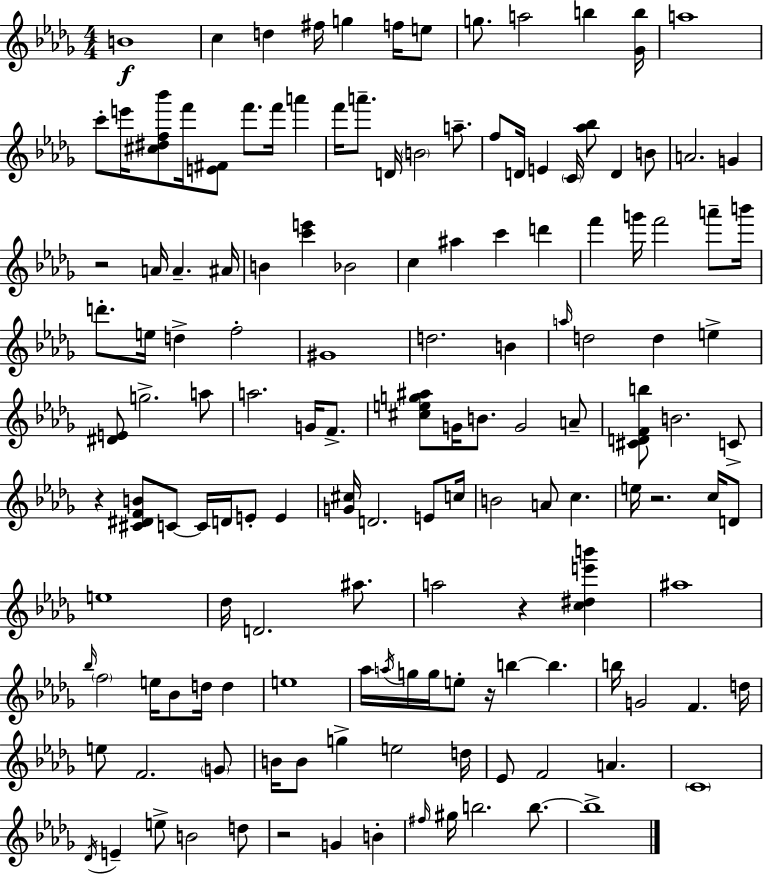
B4/w C5/q D5/q F#5/s G5/q F5/s E5/e G5/e. A5/h B5/q [Gb4,B5]/s A5/w C6/e E6/s [C#5,D#5,F5,Bb6]/e F6/s [E4,F#4]/e F6/e. F6/s A6/q F6/s A6/e. D4/s B4/h A5/e. F5/e D4/s E4/q C4/s [Ab5,Bb5]/e D4/q B4/e A4/h. G4/q R/h A4/s A4/q. A#4/s B4/q [C6,E6]/q Bb4/h C5/q A#5/q C6/q D6/q F6/q G6/s F6/h A6/e B6/s D6/e. E5/s D5/q F5/h G#4/w D5/h. B4/q {A5/s} D5/h D5/q E5/q [D#4,E4]/e G5/h. A5/e A5/h. G4/s F4/e. [C#5,E5,G5,A#5]/e G4/s B4/e. G4/h A4/e [C#4,D4,F4,B5]/e B4/h. C4/e R/q [C#4,D#4,F4,B4]/e C4/e C4/s D4/s E4/e E4/q [G4,C#5]/s D4/h. E4/e C5/s B4/h A4/e C5/q. E5/s R/h. C5/s D4/e E5/w Db5/s D4/h. A#5/e. A5/h R/q [C5,D#5,E6,B6]/q A#5/w {Bb5/s} F5/h E5/s Bb4/e D5/s D5/q E5/w Ab5/s {A5/s} G5/s G5/s E5/e R/s B5/q B5/q. B5/s G4/h F4/q. D5/s E5/e F4/h. G4/e B4/s B4/e G5/q E5/h D5/s Eb4/e F4/h A4/q. C4/w {Db4/s} E4/q E5/e B4/h D5/e R/h G4/q B4/q {F#5/s} G#5/s B5/h. B5/e. B5/w